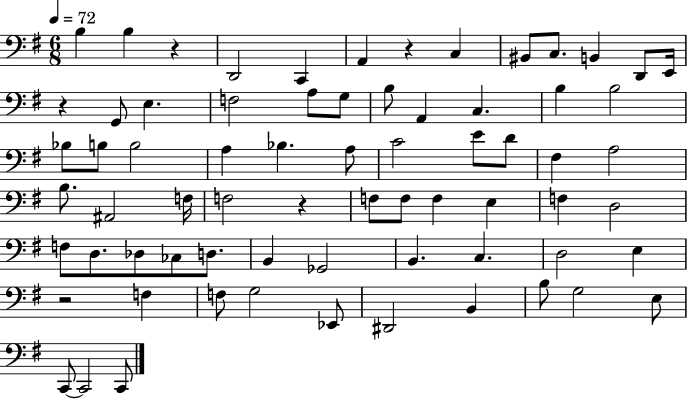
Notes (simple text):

B3/q B3/q R/q D2/h C2/q A2/q R/q C3/q B#2/e C3/e. B2/q D2/e E2/s R/q G2/e E3/q. F3/h A3/e G3/e B3/e A2/q C3/q. B3/q B3/h Bb3/e B3/e B3/h A3/q Bb3/q. A3/e C4/h E4/e D4/e F#3/q A3/h B3/e. A#2/h F3/s F3/h R/q F3/e F3/e F3/q E3/q F3/q D3/h F3/e D3/e. Db3/e Cb3/e D3/e. B2/q Gb2/h B2/q. C3/q. D3/h E3/q R/h F3/q F3/e G3/h Eb2/e D#2/h B2/q B3/e G3/h E3/e C2/e C2/h C2/e